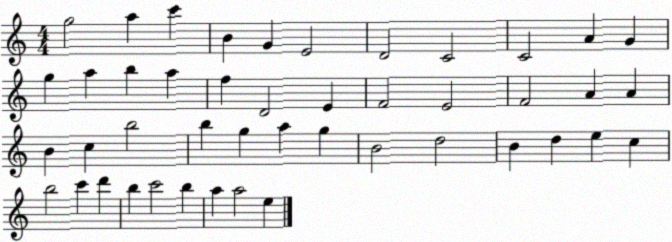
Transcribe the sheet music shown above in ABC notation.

X:1
T:
M:4/4
L:1/8
K:C
g4 a2 c'2 | B2 G2 E4 | D4 C4 | C4 A2 G2 |
g2 a2 b2 a2 | f2 D4 E2 | F4 E4 | F4 A2 A2 |
B2 c2 b4 | b2 g2 a2 g2 | B4 d4 | B2 d2 e2 c2 |
b4 c'2 d'2 | b2 c'4 b2 | a2 a4 e2 |]